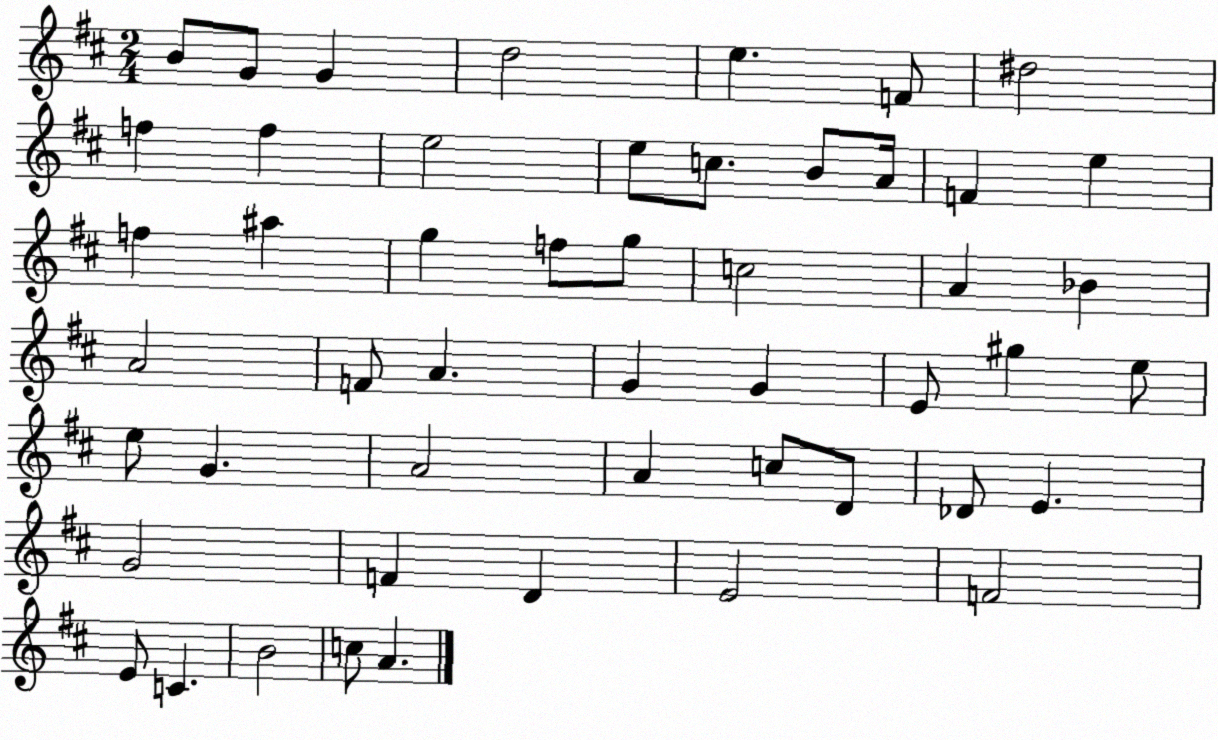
X:1
T:
M:2/4
L:1/8
K:D
B G G2 | d4 | e3 =F | ^d4 |
=f2 =f2 | e4 | e =c3/2 B A/2 | =F2 e2 |
=f2 ^a2 | g2 =f g | =c4 | A2 _B2 |
A4 | =F A3 | G2 G2 | E ^g2 e |
e G3 | A4 | A2 =c D | _D E3 |
G4 | =F2 D2 | E4 | =F4 |
E =C3 | B4 | =c A3 |]